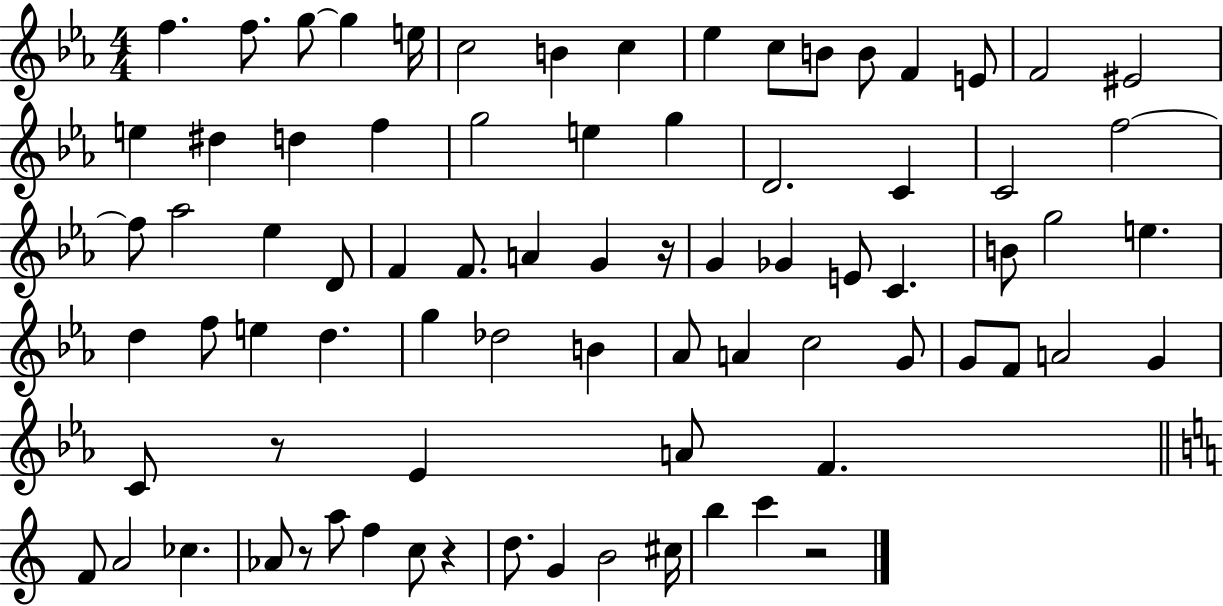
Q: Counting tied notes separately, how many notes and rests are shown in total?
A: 79